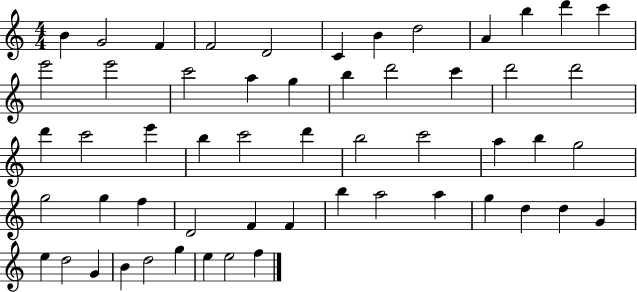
X:1
T:
M:4/4
L:1/8
K:C
B2 G4 F2 | F4 D4 | C2 B2 d4 | A2 b2 d'2 c'2 |
e'4 e'4 | c'4 a2 g2 | b2 d'4 c'2 | d'4 d'4 |
d'2 c'4 e'2 | b2 c'4 d'2 | b4 c'4 | a2 b2 g4 |
g4 g2 f2 | D4 F2 F2 | b2 a4 a2 | g2 d2 d2 G2 |
e2 d4 G2 | B2 d4 g2 | e2 e4 f2 |]